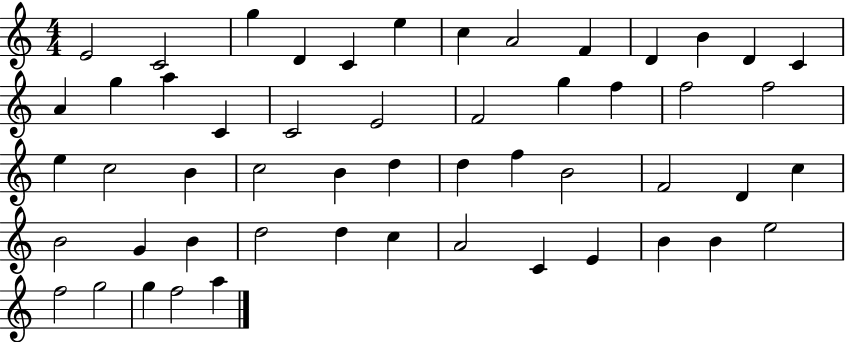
E4/h C4/h G5/q D4/q C4/q E5/q C5/q A4/h F4/q D4/q B4/q D4/q C4/q A4/q G5/q A5/q C4/q C4/h E4/h F4/h G5/q F5/q F5/h F5/h E5/q C5/h B4/q C5/h B4/q D5/q D5/q F5/q B4/h F4/h D4/q C5/q B4/h G4/q B4/q D5/h D5/q C5/q A4/h C4/q E4/q B4/q B4/q E5/h F5/h G5/h G5/q F5/h A5/q